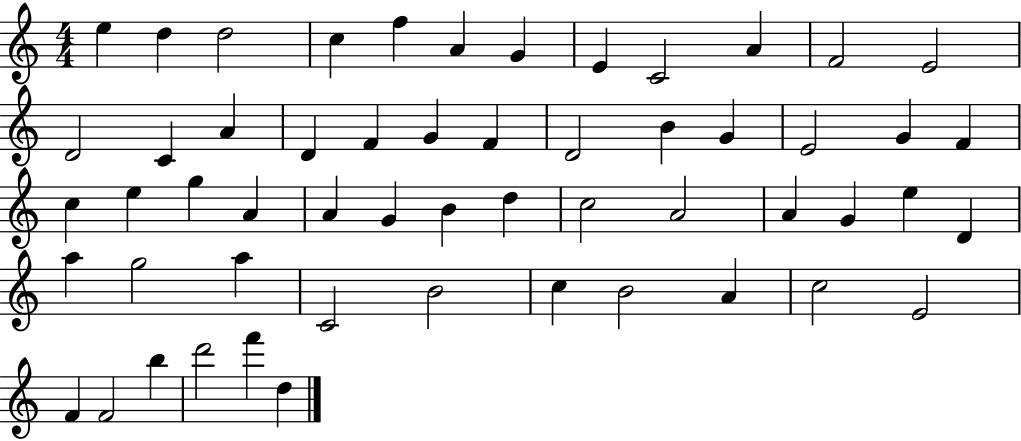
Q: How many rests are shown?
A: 0